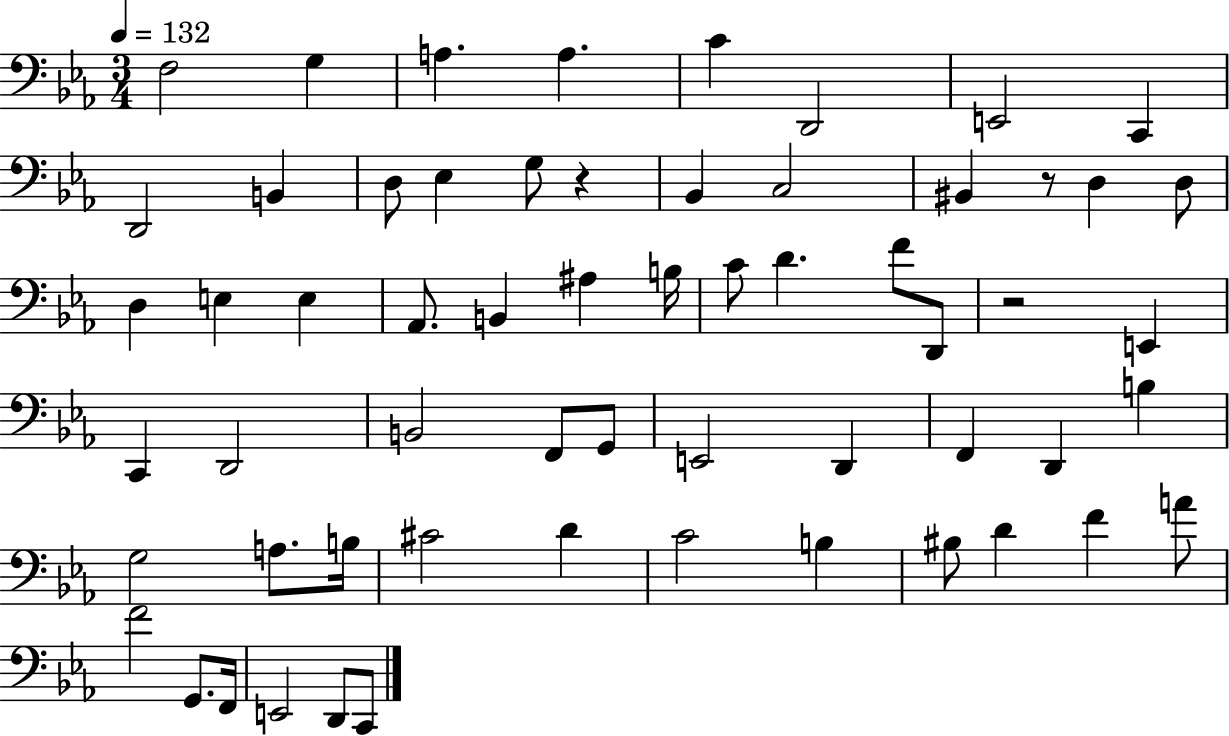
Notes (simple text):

F3/h G3/q A3/q. A3/q. C4/q D2/h E2/h C2/q D2/h B2/q D3/e Eb3/q G3/e R/q Bb2/q C3/h B#2/q R/e D3/q D3/e D3/q E3/q E3/q Ab2/e. B2/q A#3/q B3/s C4/e D4/q. F4/e D2/e R/h E2/q C2/q D2/h B2/h F2/e G2/e E2/h D2/q F2/q D2/q B3/q G3/h A3/e. B3/s C#4/h D4/q C4/h B3/q B#3/e D4/q F4/q A4/e F4/h G2/e. F2/s E2/h D2/e C2/e